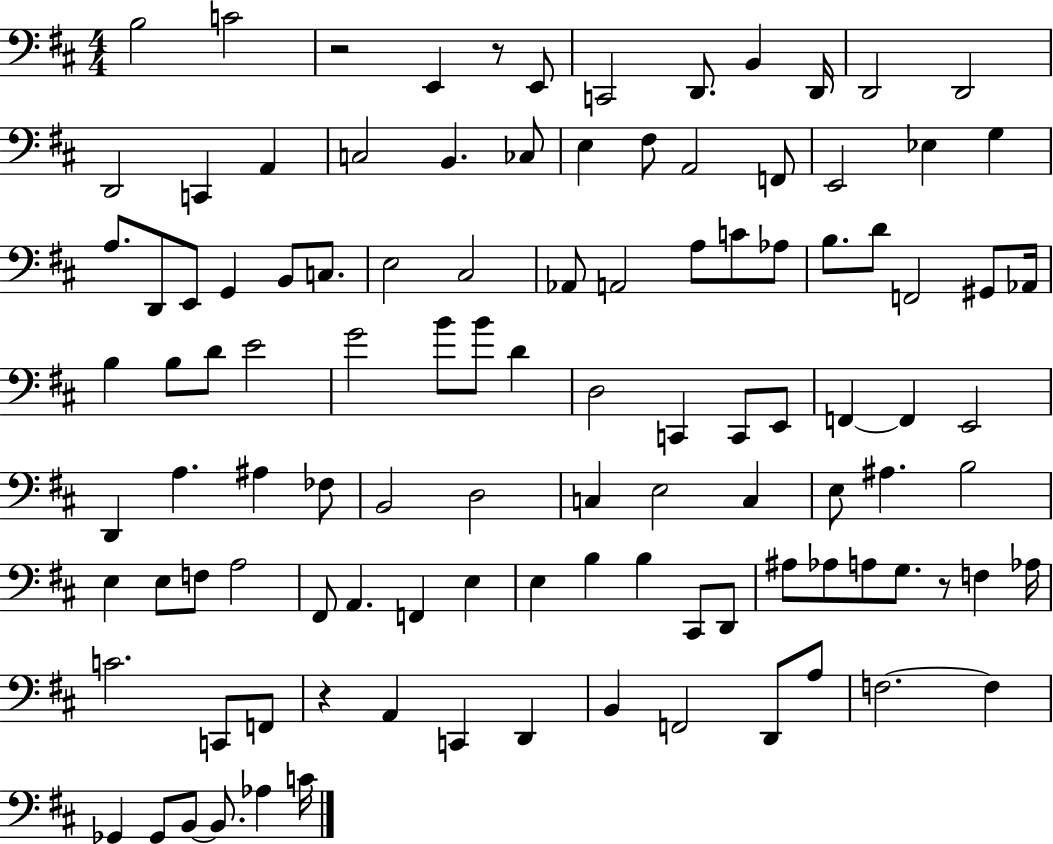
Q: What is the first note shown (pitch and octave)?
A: B3